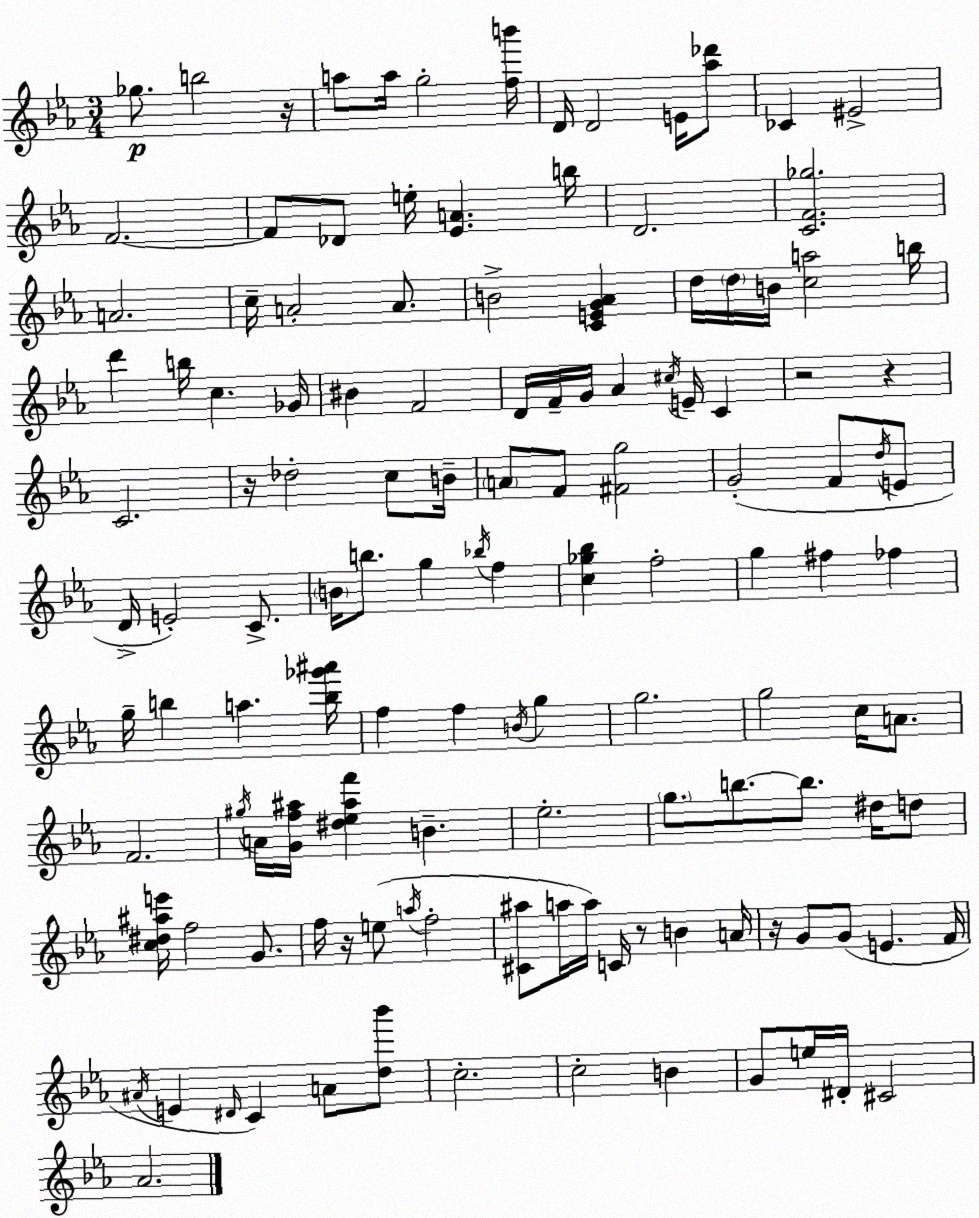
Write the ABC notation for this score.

X:1
T:
M:3/4
L:1/8
K:Cm
!p!_g3/2 =b4 z/2 | =a =a/2 .g4 [f=b']/2 | D/2 D4 =E/2 [a_d'] | _C2 !accent!^E4 |
F6- | F _D .=e/2 [_E=A]3 =b/2 | D6 | [CF_g]6 |
=A6 | !tenuto!c/2 .=A4 =A3/2 | !accent!=B4 [C=EGA]2 | d/2 d/2 =B/2 [c=a]4 =b/2 |
d'2 =b/2 c3 _G/2 | ^B2 F4 | D/2 !tenuto!F/2 G/2 A2 {/^c/2} !tenuto!=E/2 =C2 | z4 z2 |
C6 | z/2 ._d4 c !tenuto!=B/2 | =A F [^Fg]4 | (.G4 F {/d/2} =E |
!accent!D/2 .=E4) !accent!C3/2 | =B/2 =b3/2 g2 {/_b/2} f2 | [c_gb]2 .f4 | g2 ^f2 _f2 |
!tenuto!g/2 =b2 =a3 [=b_g'^a']/2 | f2 f2 {/=B/2} g2 | g6 | g4 c/2 =A3/2 |
F6 | {/^g/2} =A/2 [=Gf^a]/2 [^de^af']2 !tenuto!=B3 | .e6 | g3/2 =b3/2- =b3/2 ^d/2 =d |
[c^d^a=e']/2 f4 G3/2 | f/2 z/2 (=e {/=a/2} .f4 | [^C^a] =a/2 =a/2) =C/2 z =B2 =A/2 | z/2 G (G =E3 F/2 |
{/^A/2} =E2 {^D/2} C2) =A [=db'] | .c6 | .c4 =B2 | G =e/2 .^D/2 ^C4 |
A6 |]